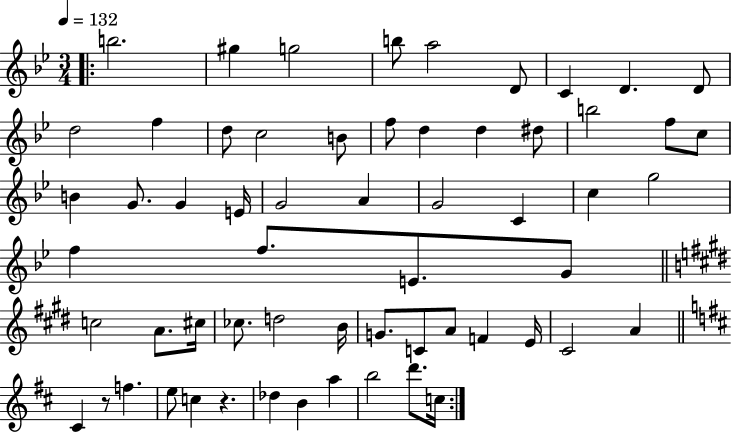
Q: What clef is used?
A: treble